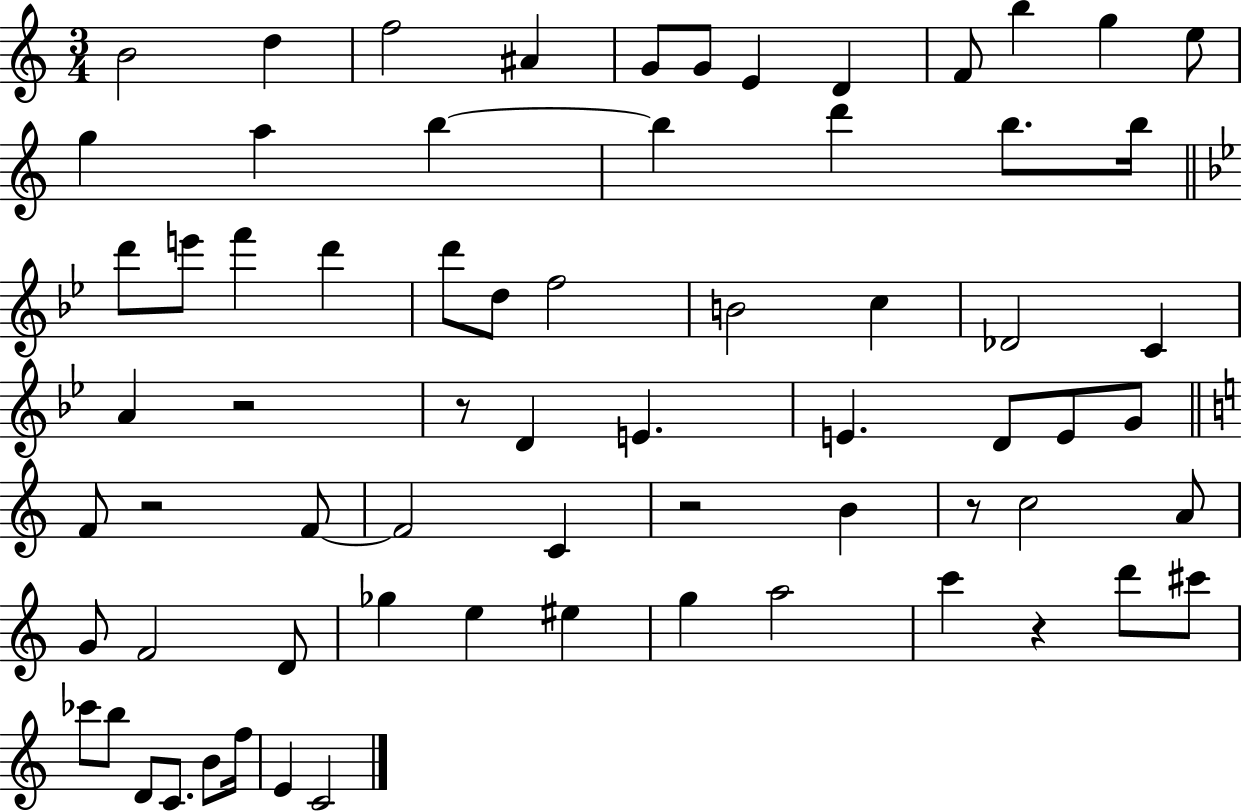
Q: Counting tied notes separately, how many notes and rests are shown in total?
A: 69